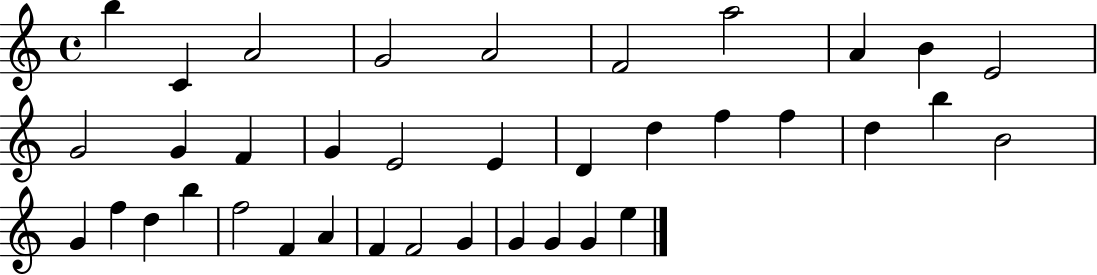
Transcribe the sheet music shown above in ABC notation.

X:1
T:
M:C
L:1/8
K:C
b2 C2 A4 | G4 A4 | F4 a4 | A2 B2 E4 |
G4 G2 F2 | G2 E4 E2 | D2 d2 f2 f2 | d2 b2 B4 |
G2 f2 d2 b2 | f4 F2 A2 | F2 F4 G2 | G2 G2 G2 e2 |]